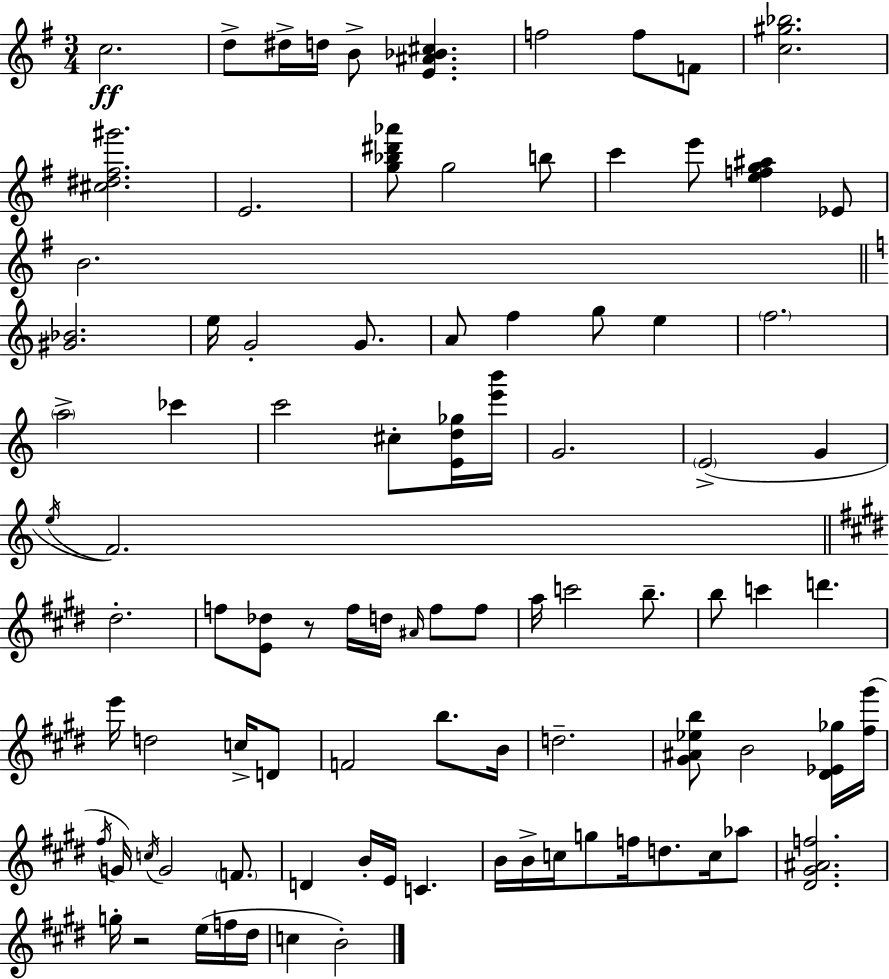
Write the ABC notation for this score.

X:1
T:
M:3/4
L:1/8
K:Em
!ff!c6 | !accent!d !accent!^d/2 =d/2 !accent!B [E^A_B^c]3 | =f4 =f =F | [c^g_b]6 |
[^c^df^g']6 | E6 | [g_b^d'_a'] g4 =b | c'2 e' [e=fg^a]2 _E |
B6 ||
K:C
[^G_B]6 | e/2 .G4 G3/2 | A f2 g e2 | f6 |
!accent!a4 _c'2 | c'4 .^c [Ed_g]/2 [e'b']/2 | G6 | (!accent!E4 G2 |
{/e/2} F6) ||
K:E
.d6 | =f [E_d] z =f/2 =d/2 {^A/2} =f =f | a/2 =c'4 !tenuto!b3/2 | b =c'2 =d'3 |
e'/2 =d4 !accent!=c/2 =D | =F4 b3/2 B/2 | !tenuto!=d6 | [G^A_eb] B4 [D_E_g]/2 ([f^g']/2 |
{/f/2} =G/2) {/=c/2} =G4 =F3/2 | =D2 .B/2 E/2 =C3 | B/2 !accent!B/2 =c/2 =g =f/2 =d3/2 =c/2 _a | [DG^A=f]6 |
.=g/2 z4 (e/2 =f/2 d/2 | =c2 .B4) |]